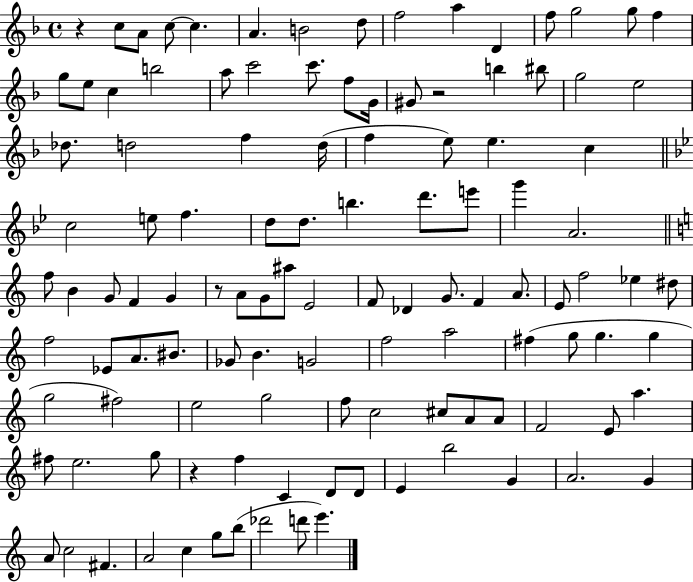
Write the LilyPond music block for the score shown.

{
  \clef treble
  \time 4/4
  \defaultTimeSignature
  \key f \major
  r4 c''8 a'8 c''8~ c''4. | a'4. b'2 d''8 | f''2 a''4 d'4 | f''8 g''2 g''8 f''4 | \break g''8 e''8 c''4 b''2 | a''8 c'''2 c'''8. f''8 g'16 | gis'8 r2 b''4 bis''8 | g''2 e''2 | \break des''8. d''2 f''4 d''16( | f''4 e''8) e''4. c''4 | \bar "||" \break \key bes \major c''2 e''8 f''4. | d''8 d''8. b''4. d'''8. e'''8 | g'''4 a'2. | \bar "||" \break \key c \major f''8 b'4 g'8 f'4 g'4 | r8 a'8 g'8 ais''8 e'2 | f'8 des'4 g'8. f'4 a'8. | e'8 f''2 ees''4 dis''8 | \break f''2 ees'8 a'8. bis'8. | ges'8 b'4. g'2 | f''2 a''2 | fis''4( g''8 g''4. g''4 | \break g''2 fis''2) | e''2 g''2 | f''8 c''2 cis''8 a'8 a'8 | f'2 e'8 a''4. | \break fis''8 e''2. g''8 | r4 f''4 c'4 d'8 d'8 | e'4 b''2 g'4 | a'2. g'4 | \break a'8 c''2 fis'4. | a'2 c''4 g''8 b''8( | des'''2 d'''8 e'''4.) | \bar "|."
}